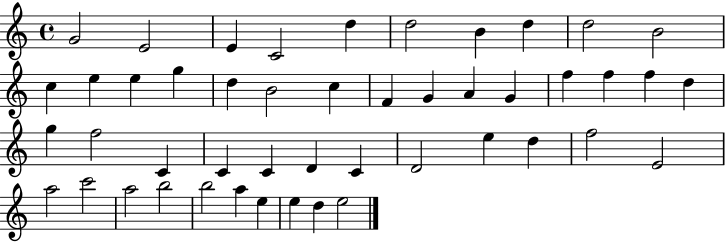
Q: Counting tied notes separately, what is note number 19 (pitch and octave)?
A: G4